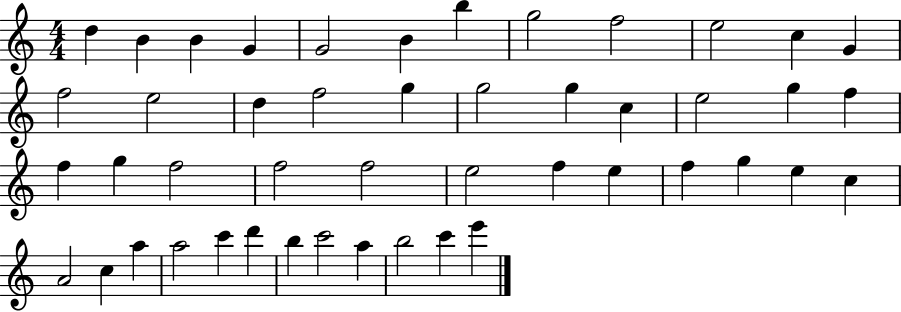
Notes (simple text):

D5/q B4/q B4/q G4/q G4/h B4/q B5/q G5/h F5/h E5/h C5/q G4/q F5/h E5/h D5/q F5/h G5/q G5/h G5/q C5/q E5/h G5/q F5/q F5/q G5/q F5/h F5/h F5/h E5/h F5/q E5/q F5/q G5/q E5/q C5/q A4/h C5/q A5/q A5/h C6/q D6/q B5/q C6/h A5/q B5/h C6/q E6/q